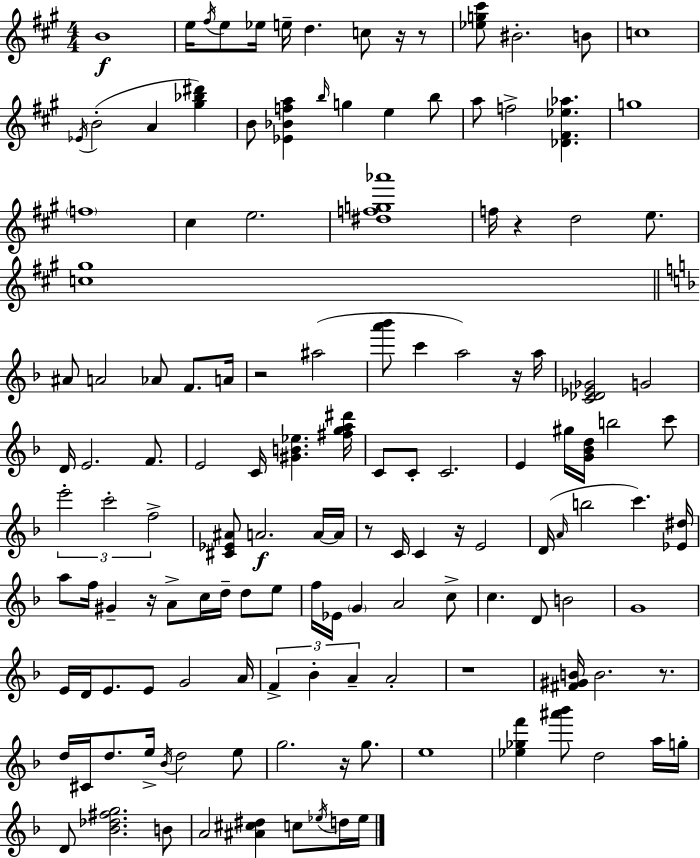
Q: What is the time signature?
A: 4/4